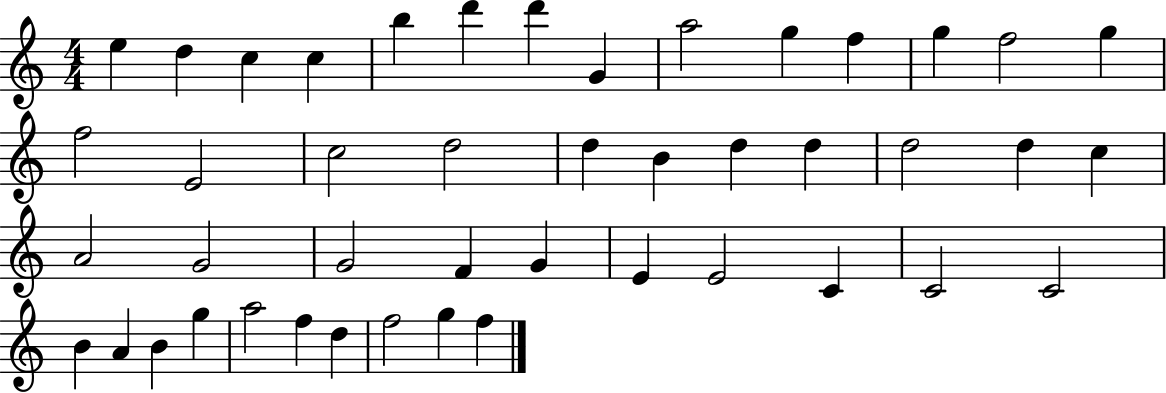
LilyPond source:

{
  \clef treble
  \numericTimeSignature
  \time 4/4
  \key c \major
  e''4 d''4 c''4 c''4 | b''4 d'''4 d'''4 g'4 | a''2 g''4 f''4 | g''4 f''2 g''4 | \break f''2 e'2 | c''2 d''2 | d''4 b'4 d''4 d''4 | d''2 d''4 c''4 | \break a'2 g'2 | g'2 f'4 g'4 | e'4 e'2 c'4 | c'2 c'2 | \break b'4 a'4 b'4 g''4 | a''2 f''4 d''4 | f''2 g''4 f''4 | \bar "|."
}